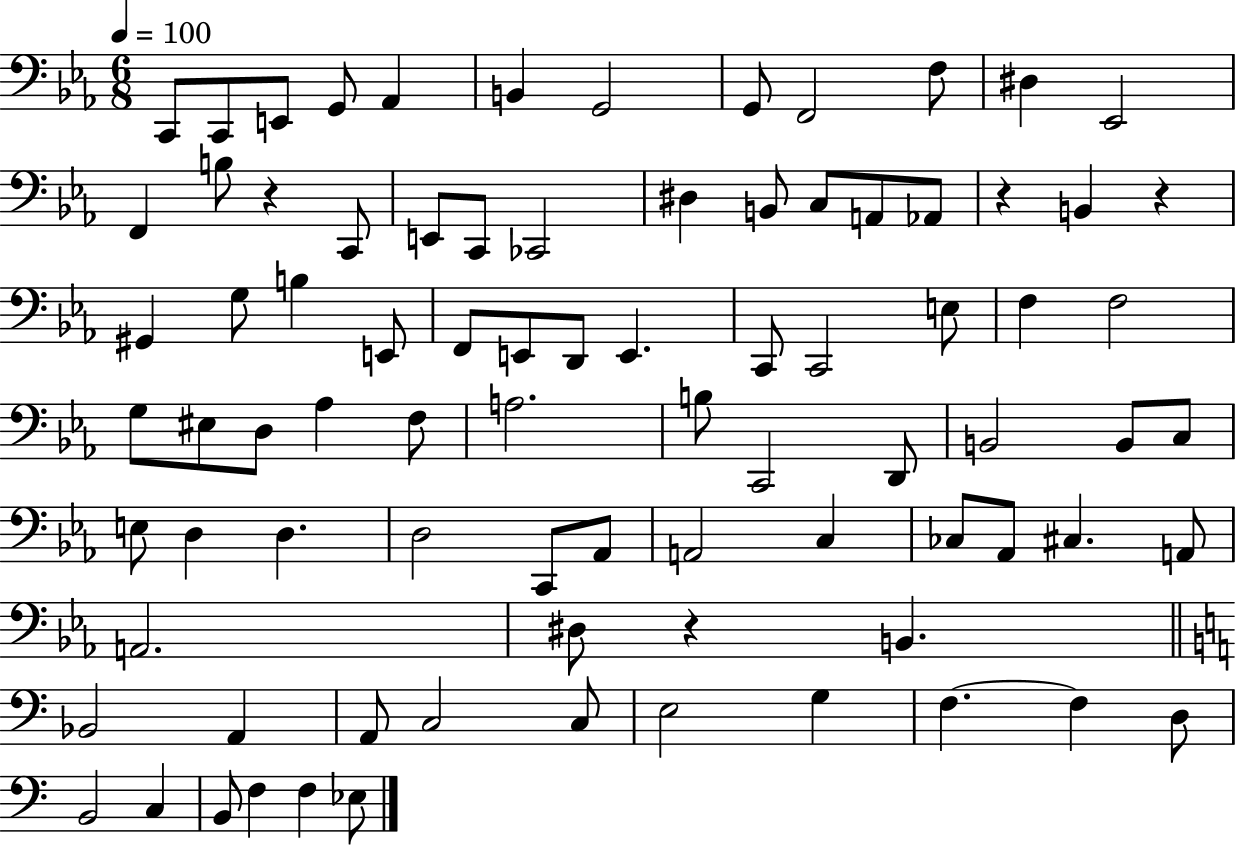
{
  \clef bass
  \numericTimeSignature
  \time 6/8
  \key ees \major
  \tempo 4 = 100
  c,8 c,8 e,8 g,8 aes,4 | b,4 g,2 | g,8 f,2 f8 | dis4 ees,2 | \break f,4 b8 r4 c,8 | e,8 c,8 ces,2 | dis4 b,8 c8 a,8 aes,8 | r4 b,4 r4 | \break gis,4 g8 b4 e,8 | f,8 e,8 d,8 e,4. | c,8 c,2 e8 | f4 f2 | \break g8 eis8 d8 aes4 f8 | a2. | b8 c,2 d,8 | b,2 b,8 c8 | \break e8 d4 d4. | d2 c,8 aes,8 | a,2 c4 | ces8 aes,8 cis4. a,8 | \break a,2. | dis8 r4 b,4. | \bar "||" \break \key a \minor bes,2 a,4 | a,8 c2 c8 | e2 g4 | f4.~ f4 d8 | \break b,2 c4 | b,8 f4 f4 ees8 | \bar "|."
}